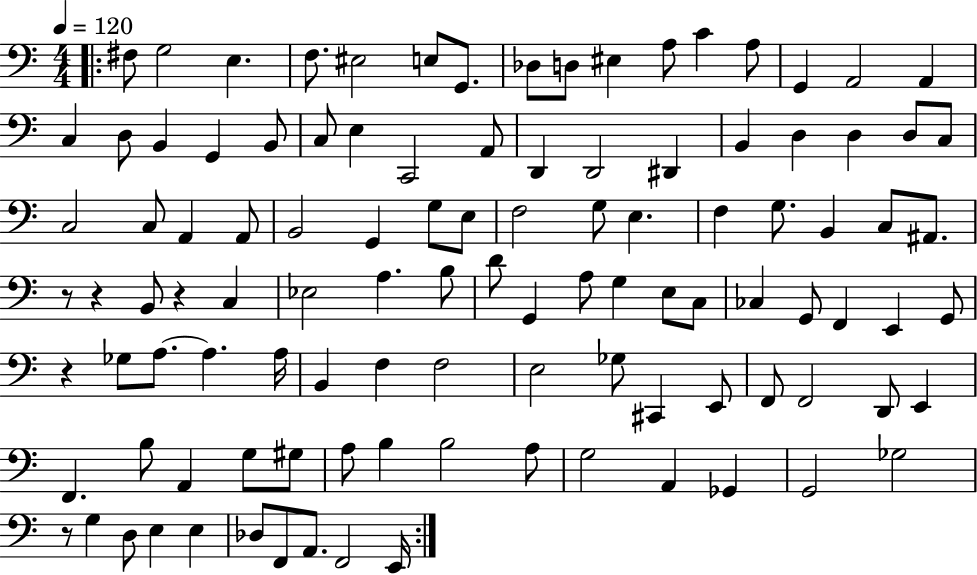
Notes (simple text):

F#3/e G3/h E3/q. F3/e. E#3/h E3/e G2/e. Db3/e D3/e E#3/q A3/e C4/q A3/e G2/q A2/h A2/q C3/q D3/e B2/q G2/q B2/e C3/e E3/q C2/h A2/e D2/q D2/h D#2/q B2/q D3/q D3/q D3/e C3/e C3/h C3/e A2/q A2/e B2/h G2/q G3/e E3/e F3/h G3/e E3/q. F3/q G3/e. B2/q C3/e A#2/e. R/e R/q B2/e R/q C3/q Eb3/h A3/q. B3/e D4/e G2/q A3/e G3/q E3/e C3/e Cb3/q G2/e F2/q E2/q G2/e R/q Gb3/e A3/e. A3/q. A3/s B2/q F3/q F3/h E3/h Gb3/e C#2/q E2/e F2/e F2/h D2/e E2/q F2/q. B3/e A2/q G3/e G#3/e A3/e B3/q B3/h A3/e G3/h A2/q Gb2/q G2/h Gb3/h R/e G3/q D3/e E3/q E3/q Db3/e F2/e A2/e. F2/h E2/s